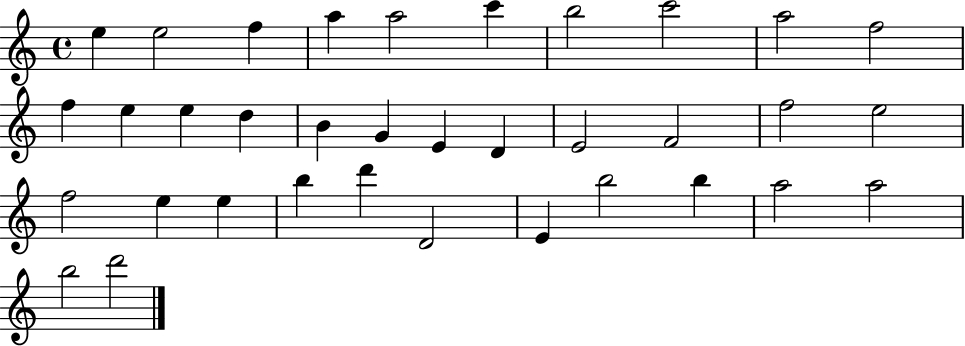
E5/q E5/h F5/q A5/q A5/h C6/q B5/h C6/h A5/h F5/h F5/q E5/q E5/q D5/q B4/q G4/q E4/q D4/q E4/h F4/h F5/h E5/h F5/h E5/q E5/q B5/q D6/q D4/h E4/q B5/h B5/q A5/h A5/h B5/h D6/h